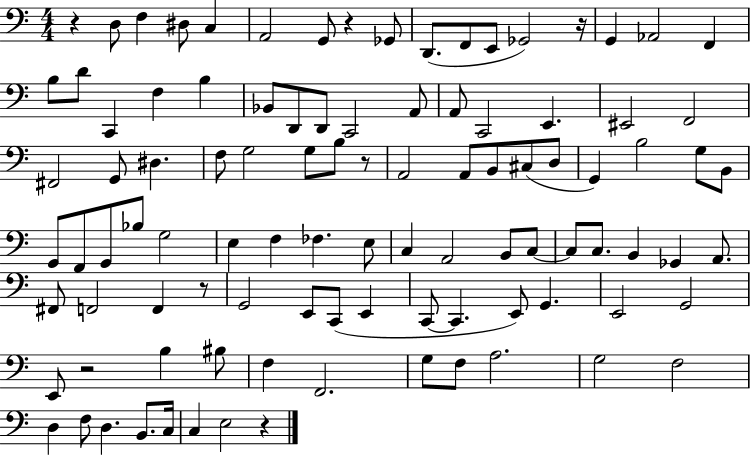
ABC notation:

X:1
T:
M:4/4
L:1/8
K:C clef=bass
z2 D, F,2 ^D, C,2 | A,,4 G,, z2 _G,, | (D,,3/2 F,, E,, _G,,4) z/2 | G,,2 _A,,4 F,,2 |
B, D C,,2 F,2 B,2 | _B,, D,, D,, C,,4 A,, | A,, C,,4 E,,3 | ^E,,4 F,,4 |
^F,,4 G,, ^D,3 | F, G,4 G, B, z | A,,4 A,, B,, (^C, D, | G,,2) B,4 G, B,, |
G,, F,, G,, _B, G,4 | E,2 F,2 _F,3 E, | C,2 A,,4 B,, C,- | C, C,3/2 B,,2 _G,,2 A,,3/2 |
^F,, =F,,4 =F,,2 z | G,,4 E,, (C,, E,,2 | C,,- C,,3 E,,) G,,3 | E,,4 G,,4 |
E,, z4 B,2 ^B, | F,2 F,,6 | G, F, A,6 | G,4 F,4 |
D,2 F, D,3 B,,3/2 C,/2 | C,2 E,4 z2 |]